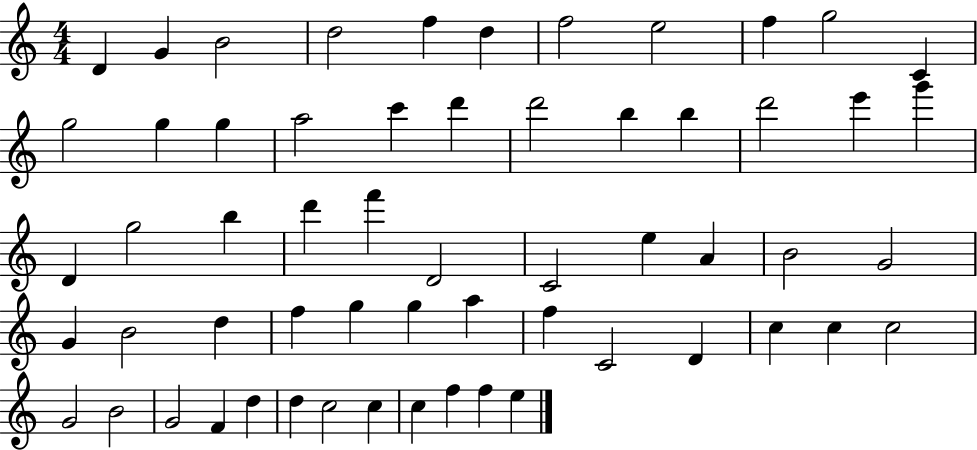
X:1
T:
M:4/4
L:1/8
K:C
D2 G2 B4 | d4 f2 d2 | f4 e4 | f2 g4 C2 |
g4 g2 g2 | a4 c'2 d'2 | d'4 b2 b2 | d'4 e'2 g'2 |
D2 g4 b2 | d'2 f'2 D4 | C4 e2 A2 | B4 G4 |
G2 B4 d2 | f2 g2 g2 a2 | f2 C4 D2 | c2 c2 c4 |
G4 B4 | G4 F2 d2 | d2 c4 c2 | c2 f2 f2 e2 |]